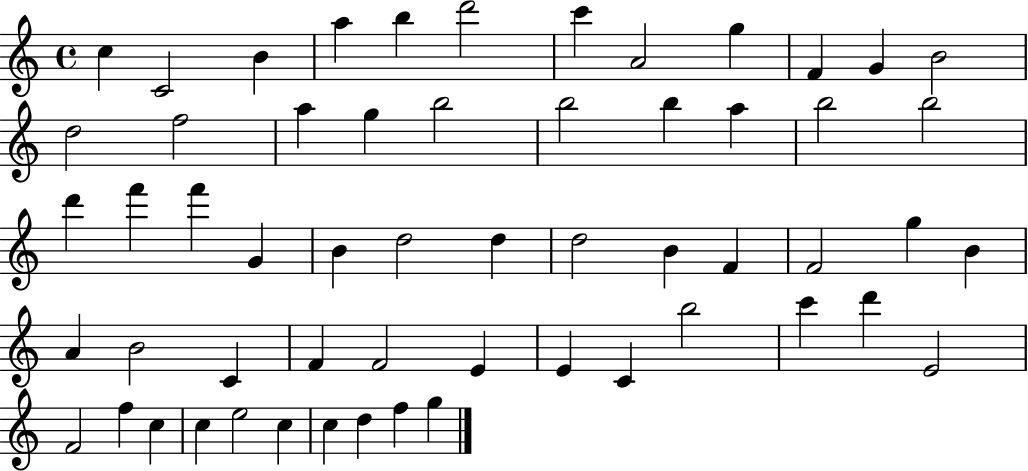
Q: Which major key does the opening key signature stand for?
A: C major